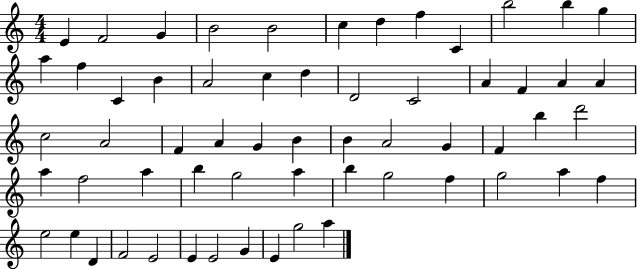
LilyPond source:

{
  \clef treble
  \numericTimeSignature
  \time 4/4
  \key c \major
  e'4 f'2 g'4 | b'2 b'2 | c''4 d''4 f''4 c'4 | b''2 b''4 g''4 | \break a''4 f''4 c'4 b'4 | a'2 c''4 d''4 | d'2 c'2 | a'4 f'4 a'4 a'4 | \break c''2 a'2 | f'4 a'4 g'4 b'4 | b'4 a'2 g'4 | f'4 b''4 d'''2 | \break a''4 f''2 a''4 | b''4 g''2 a''4 | b''4 g''2 f''4 | g''2 a''4 f''4 | \break e''2 e''4 d'4 | f'2 e'2 | e'4 e'2 g'4 | e'4 g''2 a''4 | \break \bar "|."
}